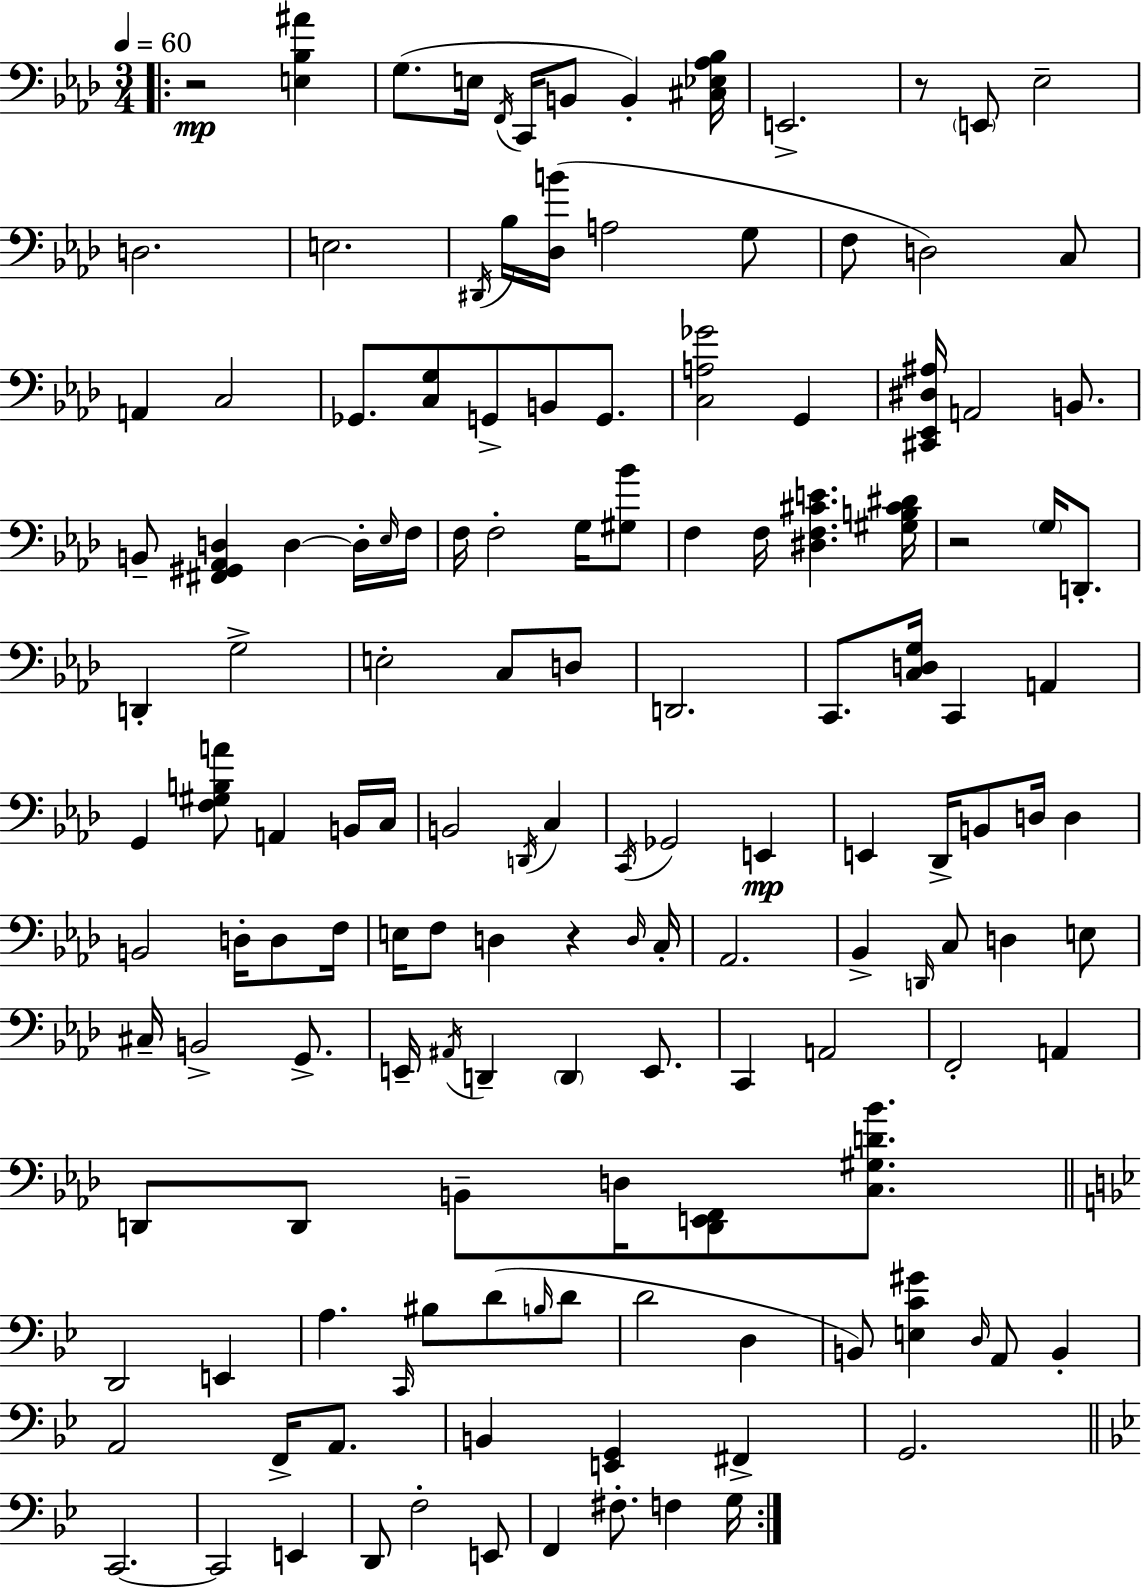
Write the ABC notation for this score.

X:1
T:
M:3/4
L:1/8
Q:1/4=60
K:Fm clef=bass
|: !mp!z4 [=E,B,^A]2 | (G,3/2 =E,/2 {/F,,/2} C,,/2 =B,, .=B,,2) [^C,_E,A,_B,]/2 | !accent!=E,,6 | z =E,, !tenuto!_E,4 |
=D,6 | =E,6 | {/^D,,/2} B,/2 ([_D,=B]/2 =A,4 G, | F, =D,4) C, |
=A,,2 C,4 | _G,,3/2 [C,=G,] !accent!=G,, =B,, =G,,3/2 | [C,=A,_G]4 =G,,2 | [^C,,E,,^D,^A,]/2 =A,,4 =B,,3/2 |
!tenuto!=B,, [^F,,^G,,A,,=D,]2 =D,2- .=D,/2 {E,/2} =F,/2 | F,/2 .F,4 G,/2 [^G,B] | F,2 F,/2 [^D,F,^C=E]3 [^G,=B,^C^D]/2 | z4 G,/2 .=D,,3/2 |
.=D,,2 !accent!G,4 | .=E,4 C, =D, | =D,,6 | C,,3/2 [C,=D,G,]/2 C,,2 =A,,2 |
G,,2 [F,^G,=B,=A] =A,,2 =B,,/2 C,/2 | =B,,4 {/=D,,/2} C,2 | {/C,,/2} _G,,4 !mp!=E,,2 | =E,,2 !accent!D,,/2 =B,, =D,/2 =D,2 |
=B,,4 .=D,/2 =D, F,/2 | =E,/2 F, =D,2 z2 {=D,/2} .C,/2 | A,,6 | !accent!B,,2 {=D,,/2} C, =D,2 =E, |
!tenuto!^C,/2 !accent!=B,,4 !accent!G,,3/2 | !tenuto!=E,,/2 {/^A,,/2} !tenuto!=D,,2 =D,,2 =E,,3/2 | C,,2 =A,,4 | .F,,4 =A,,2 |
=D,, =D,, !tenuto!=B,, =D,/2 [=D,,=E,,F,,] [C,^G,=D_B]3/2 ||
K:Bb clef=bass
D,,4 =E,,2 | A,3 {C,,/2} ^B, (D {=B,/2} D | D4 D,2 | =B,,) [=E,C^G]2 {D,/2} A,, .=B,,2 |
A,,4 !accent!F,,/2 A,,3/2 | =B,,2 [=E,,G,,]2 !accent!^F,,2 | G,,6 ||
K:Bb clef=bass
C,,6- | C,,4 =E,,2 | D,, .F,4 =E,, | F,,2 .^F,3/2 =F,2 G,/2 :|